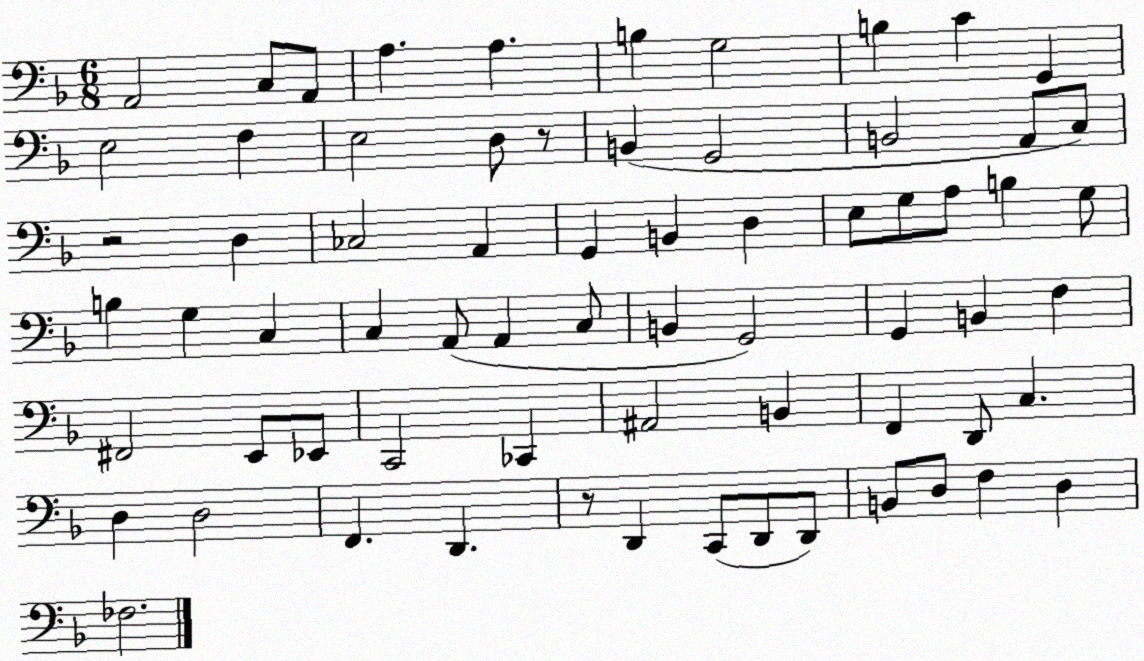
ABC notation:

X:1
T:
M:6/8
L:1/8
K:F clef=bass
A,,4 C, A,, | A,3 A,3 | =B,2 G,4 | =B,2 C2 G,,2 |
E,4 F,2 | E,4 D, z | (=B,,2 G,,4 | =B,,4 A,, C,) |
z4 D,2 | _C,4 A,,2 | G,,2 =B,,2 D,2 | E, G, A, =B,2 G, |
=B,2 G,2 C,2 | C,2 (A,, A,,2 C, | =B,,2 G,,4) | G,,2 =B,,2 F,2 |
^F,,4 E,, _E,, | C,,4 _C,,2 | ^A,,4 =B,,2 | F,,2 D,, C,3 |
D,2 D,4 | F,,3 D,,3 | z D,,2 (C,, D,, D,,) | =B,, D, F,2 D,2 |
_F,6 |]